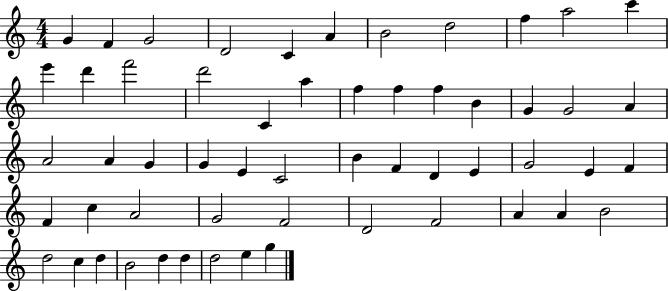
G4/q F4/q G4/h D4/h C4/q A4/q B4/h D5/h F5/q A5/h C6/q E6/q D6/q F6/h D6/h C4/q A5/q F5/q F5/q F5/q B4/q G4/q G4/h A4/q A4/h A4/q G4/q G4/q E4/q C4/h B4/q F4/q D4/q E4/q G4/h E4/q F4/q F4/q C5/q A4/h G4/h F4/h D4/h F4/h A4/q A4/q B4/h D5/h C5/q D5/q B4/h D5/q D5/q D5/h E5/q G5/q